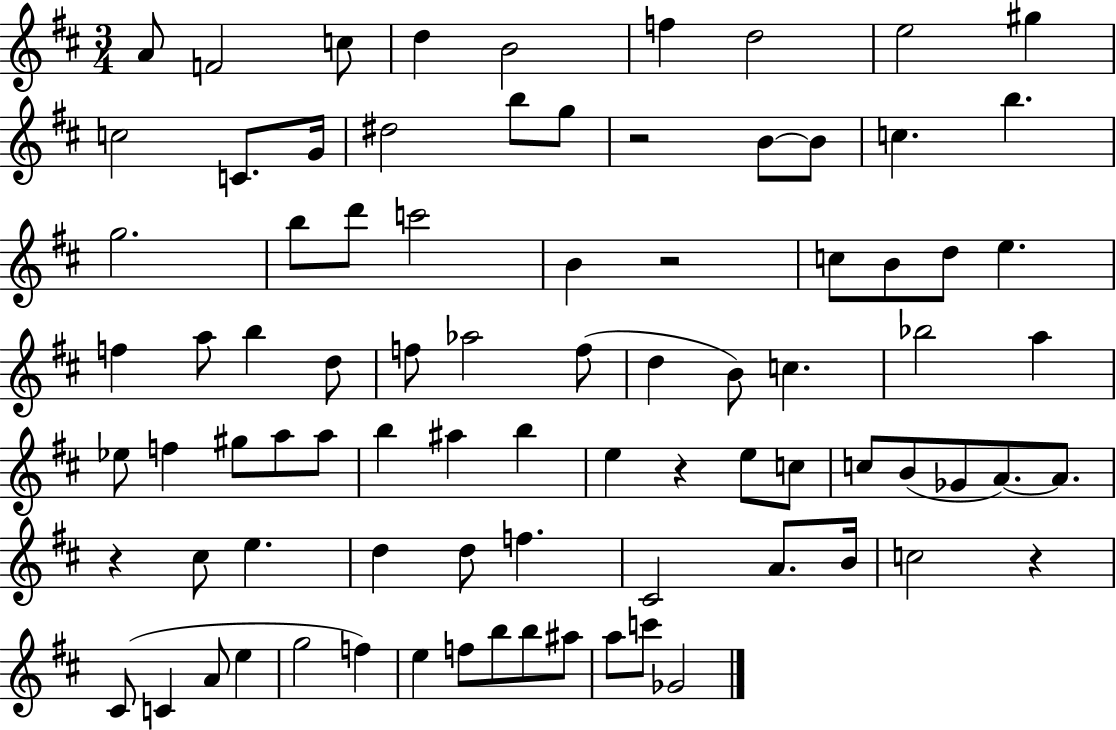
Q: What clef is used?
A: treble